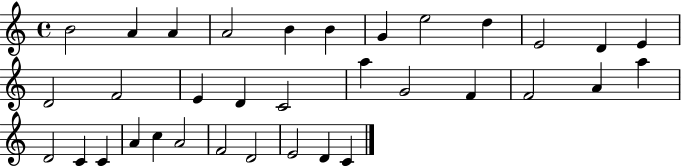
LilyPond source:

{
  \clef treble
  \time 4/4
  \defaultTimeSignature
  \key c \major
  b'2 a'4 a'4 | a'2 b'4 b'4 | g'4 e''2 d''4 | e'2 d'4 e'4 | \break d'2 f'2 | e'4 d'4 c'2 | a''4 g'2 f'4 | f'2 a'4 a''4 | \break d'2 c'4 c'4 | a'4 c''4 a'2 | f'2 d'2 | e'2 d'4 c'4 | \break \bar "|."
}